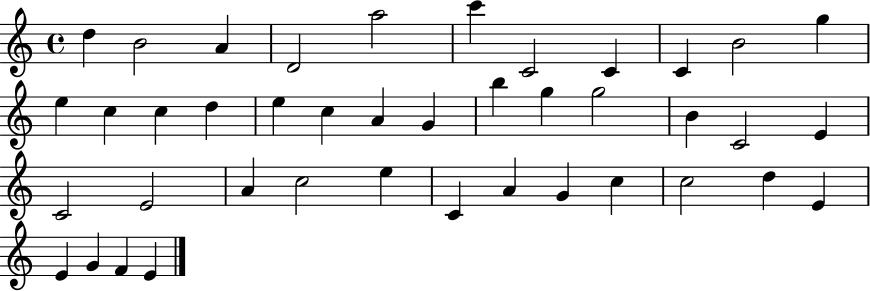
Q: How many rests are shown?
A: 0